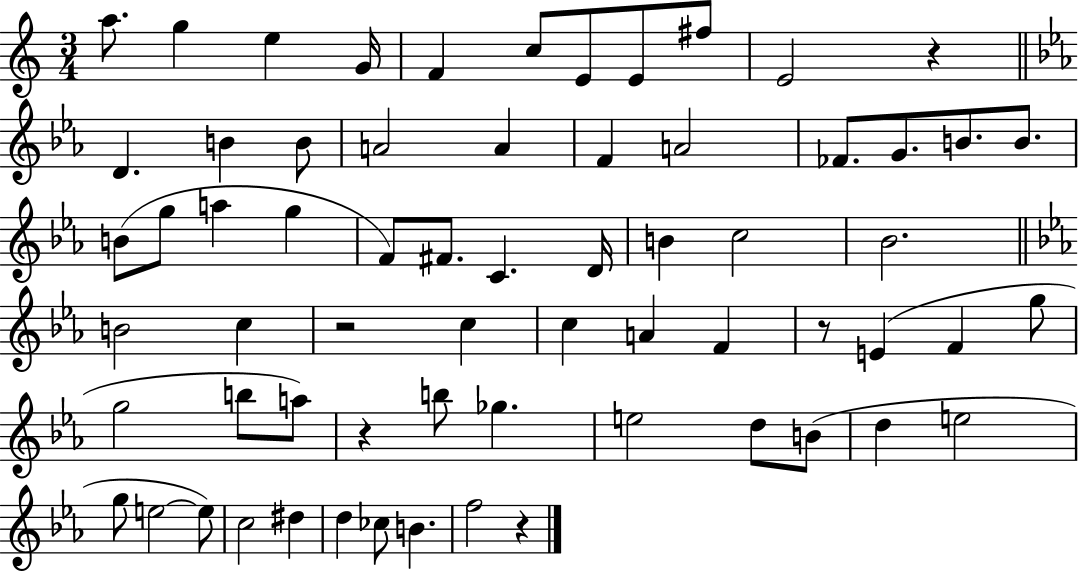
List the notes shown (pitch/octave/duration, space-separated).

A5/e. G5/q E5/q G4/s F4/q C5/e E4/e E4/e F#5/e E4/h R/q D4/q. B4/q B4/e A4/h A4/q F4/q A4/h Fb4/e. G4/e. B4/e. B4/e. B4/e G5/e A5/q G5/q F4/e F#4/e. C4/q. D4/s B4/q C5/h Bb4/h. B4/h C5/q R/h C5/q C5/q A4/q F4/q R/e E4/q F4/q G5/e G5/h B5/e A5/e R/q B5/e Gb5/q. E5/h D5/e B4/e D5/q E5/h G5/e E5/h E5/e C5/h D#5/q D5/q Cb5/e B4/q. F5/h R/q